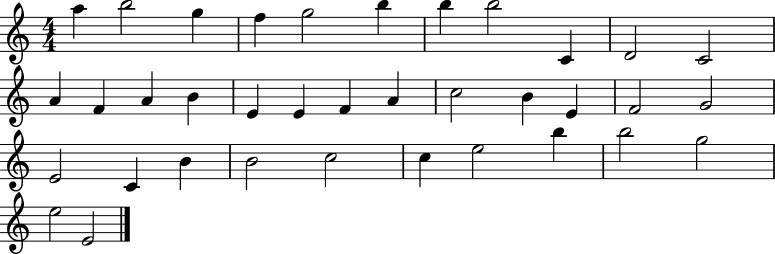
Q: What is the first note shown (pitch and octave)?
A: A5